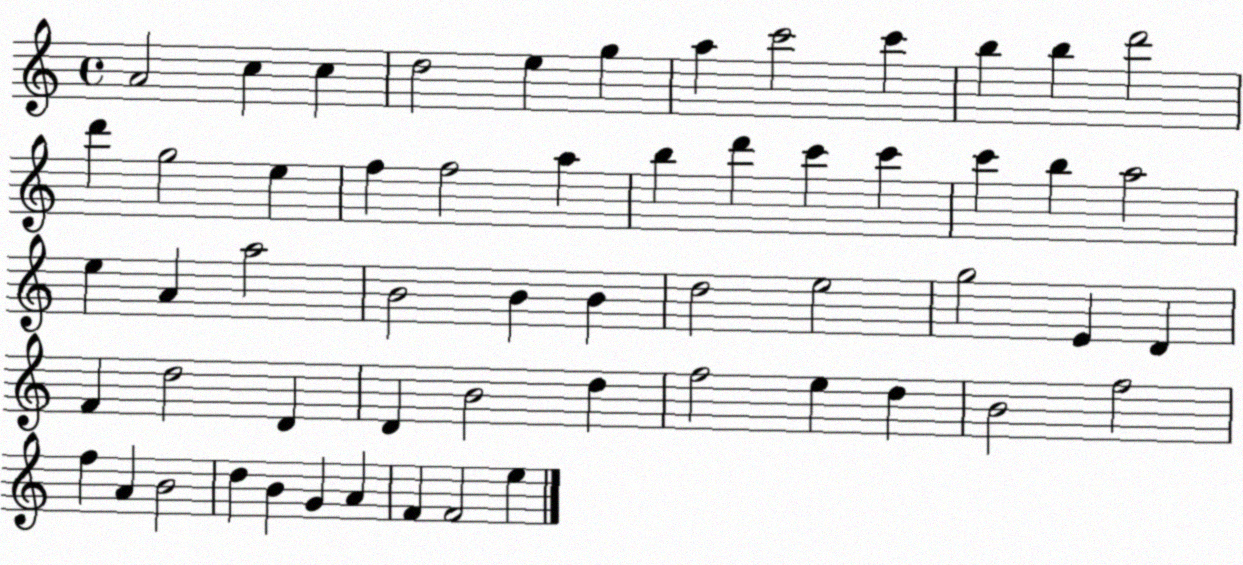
X:1
T:
M:C
L:1/8
K:C
A4 c2 c2 | d4 e2 g2 | a2 c'4 c'2 | b2 b2 d'4 |
d'2 g4 e2 | f2 f4 a2 | b2 d'2 c'2 c'2 | c'2 b2 a4 |
e2 A2 a4 | B4 B2 B2 | d4 e4 | g4 E2 D2 |
F2 d4 D2 | D2 B4 d2 | f4 e2 d2 | B4 f4 |
f2 A2 B4 | d2 B2 G2 A2 | F2 F4 e2 |]